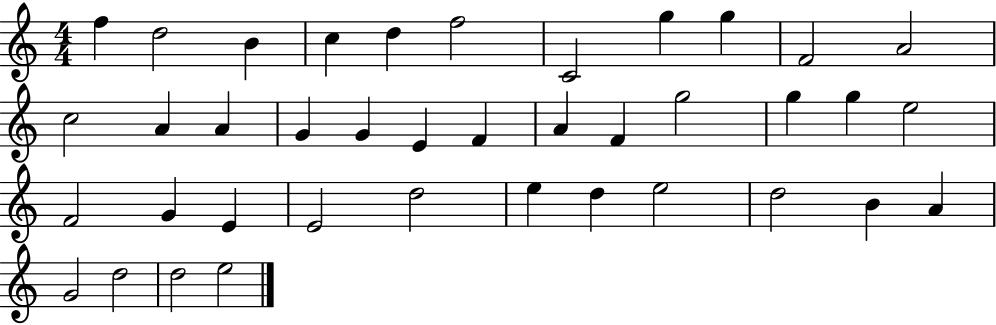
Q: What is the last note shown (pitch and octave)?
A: E5